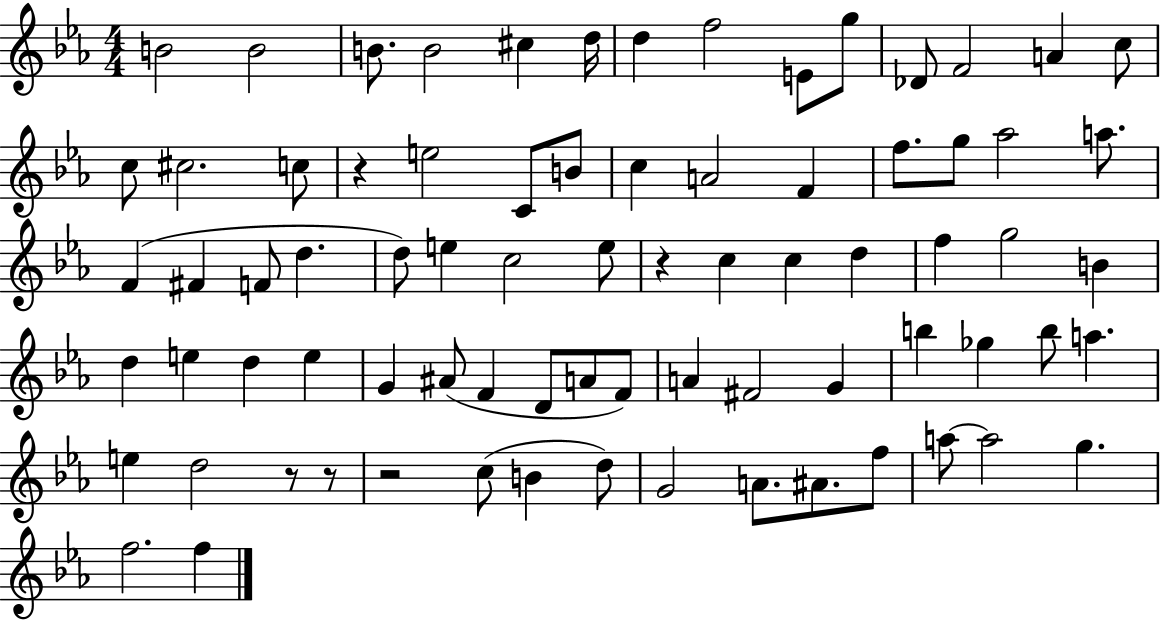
{
  \clef treble
  \numericTimeSignature
  \time 4/4
  \key ees \major
  b'2 b'2 | b'8. b'2 cis''4 d''16 | d''4 f''2 e'8 g''8 | des'8 f'2 a'4 c''8 | \break c''8 cis''2. c''8 | r4 e''2 c'8 b'8 | c''4 a'2 f'4 | f''8. g''8 aes''2 a''8. | \break f'4( fis'4 f'8 d''4. | d''8) e''4 c''2 e''8 | r4 c''4 c''4 d''4 | f''4 g''2 b'4 | \break d''4 e''4 d''4 e''4 | g'4 ais'8( f'4 d'8 a'8 f'8) | a'4 fis'2 g'4 | b''4 ges''4 b''8 a''4. | \break e''4 d''2 r8 r8 | r2 c''8( b'4 d''8) | g'2 a'8. ais'8. f''8 | a''8~ a''2 g''4. | \break f''2. f''4 | \bar "|."
}